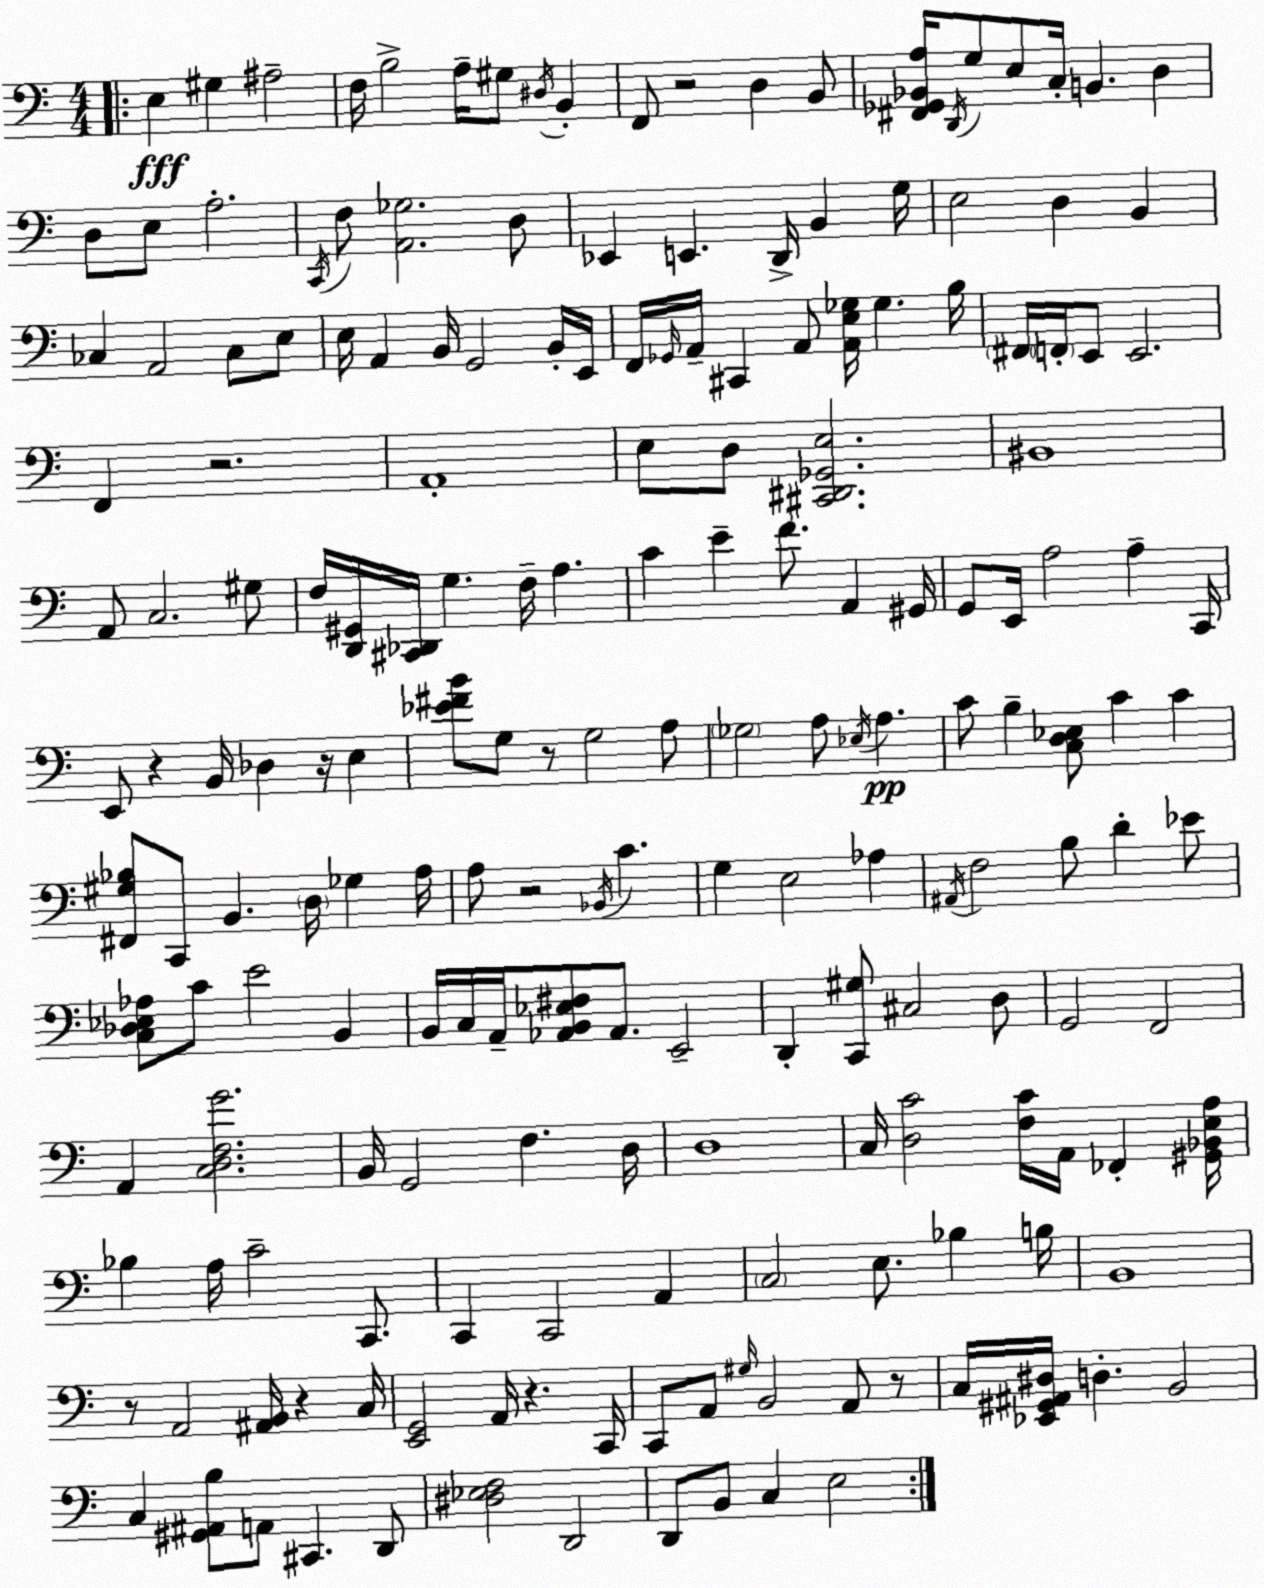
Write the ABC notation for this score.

X:1
T:
M:4/4
L:1/8
K:C clef=bass
|: !fff!E,2 ^G,2 !tenuto!^A,4 | F,/2 !accent!B,4 !tenuto!A,/2 ^G, {/^D,/2} .B,,2 | F,, z4 D,2 B,, | [^F,,_G,,_B,,A,]/2 {/D,,/2} =G, E, .C,/2 =B,,3 D,2 |
D, E, .A,6 | {/C,,/2} F, [A,,_G,]6 D, | _E,,2 =E,,3 !accent!D,,/2 B,,2 G,/2 | E,4 D,2 B,,2 |
_C,2 A,,4 _C, E, | E,/2 A,,2 B,,/2 G,,4 .B,,/2 E,,/2 | F,,/2 {_G,,/2} !tenuto!A,,/2 ^C,,2 A,, [A,,E,_G,]/2 _G,3 B,/2 | ^F,,/2 .=F,,/2 E,, E,,6 |
F,,2 z6 | .A,,8 | E, D, [^C,,^D,,_G,,E,]6 | ^B,,8 |
A,, C,6 ^G, | F,/2 [D,,^G,,]/2 [^C,,_D,,]/2 =G,3 !tenuto!F,/2 A,3 | C2 !tenuto!E2 F3/2 A,,2 ^G,,/2 | G,, E,,/2 A,4 !tenuto!A,2 C,,/2 |
E,, z2 B,,/2 _D,2 z/2 E,2 | [_E^FB] G, z G,4 A, | _G,4 A, {/_E,/2} !pp!A,3 | C !tenuto!B,2 [C,D,_E,] C2 C2 |
[^F,,^G,_B,] C,, =B,,3 D,/2 _G,2 A,/2 | A, z4 {/_B,,/2} C3 | G,2 E,4 _A,2 | {/^A,,/2} F,4 B, .D2 _E |
[C,_D,_E,_A,] C =E4 B,,2 | B,,/2 C,/2 !tenuto!A,,/2 [_A,,B,,_E,^F,] _A,,3/2 !tenuto!=E,,4 | .D,,2 [C,,^G,] ^C,4 D, | G,,4 F,,4 |
A,,2 [C,D,F,G]6 | B,,/2 G,,4 F,3 D,/2 | D,8 | C,/2 [D,C]4 [F,C]/2 A,,/2 ._F,,2 [^G,,_B,,E,A,]/2 |
_B,2 A,/2 !tenuto!C4 C,,3/2 | C,,2 C,,4 A,,2 | C,4 E,3/2 _B,2 =B,/2 | B,,8 |
z A,,4 [^A,,B,,]/2 z2 C,/2 | [E,,G,,]4 A,,/2 z3 C,,/2 | C,, A,, {^G,/2} B,,4 A,, z | C,/2 [_E,,^G,,^A,,^D,]/2 .=D,3 B,,4 |
C,2 [^G,,^A,,B,] =A,, ^C,,3 D,, | [^D,_E,F,]4 =D,,4 | D,, B,, C,2 E,4 :|